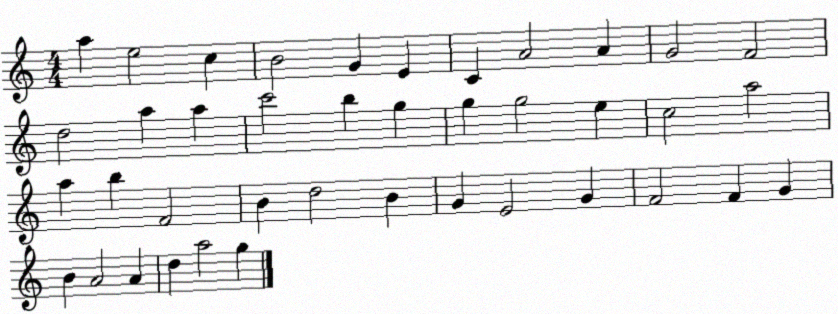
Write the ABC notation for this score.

X:1
T:
M:4/4
L:1/8
K:C
a2 e4 c2 | B4 G2 E2 | C2 A4 A2 | G4 F4 |
d4 a2 a2 | c'4 b2 g2 | g2 g4 e2 | c4 a4 |
a2 b2 F4 | B2 d4 B2 | G2 E4 G2 | F4 F2 G2 |
B2 A4 A2 | d2 a4 g2 |]